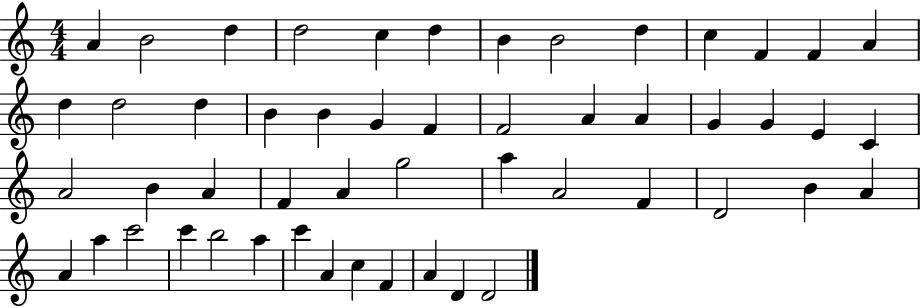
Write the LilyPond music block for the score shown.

{
  \clef treble
  \numericTimeSignature
  \time 4/4
  \key c \major
  a'4 b'2 d''4 | d''2 c''4 d''4 | b'4 b'2 d''4 | c''4 f'4 f'4 a'4 | \break d''4 d''2 d''4 | b'4 b'4 g'4 f'4 | f'2 a'4 a'4 | g'4 g'4 e'4 c'4 | \break a'2 b'4 a'4 | f'4 a'4 g''2 | a''4 a'2 f'4 | d'2 b'4 a'4 | \break a'4 a''4 c'''2 | c'''4 b''2 a''4 | c'''4 a'4 c''4 f'4 | a'4 d'4 d'2 | \break \bar "|."
}